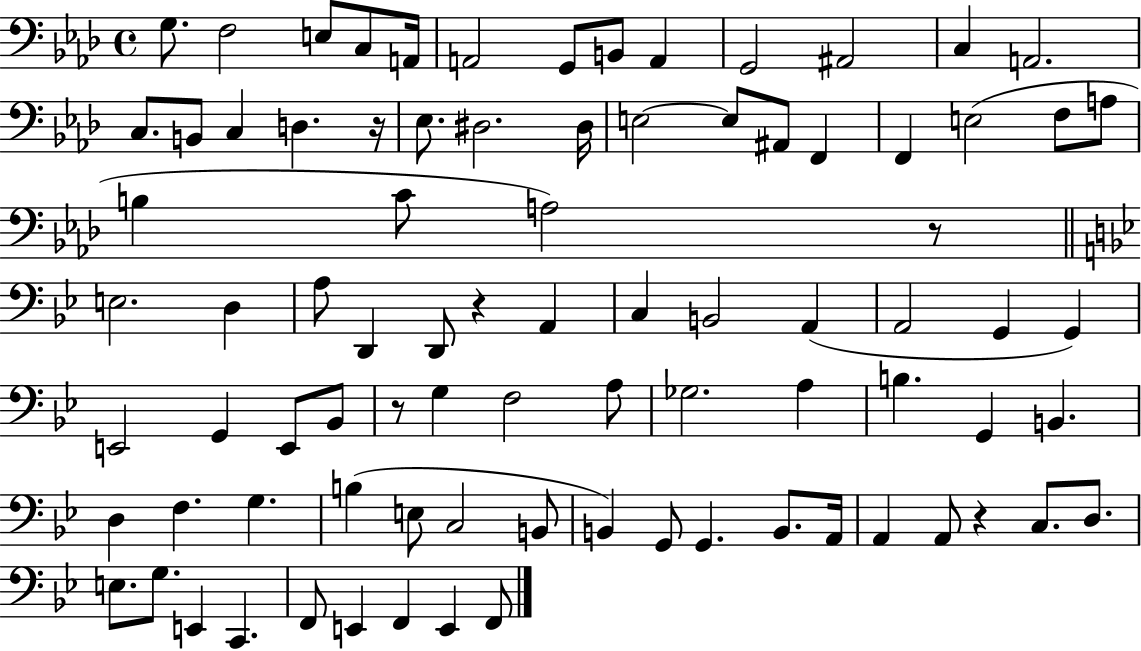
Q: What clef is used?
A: bass